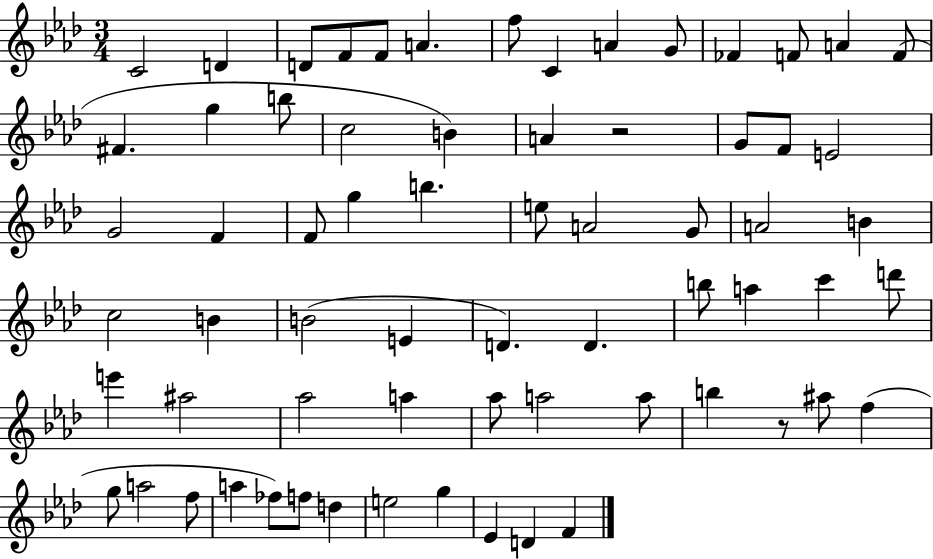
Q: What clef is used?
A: treble